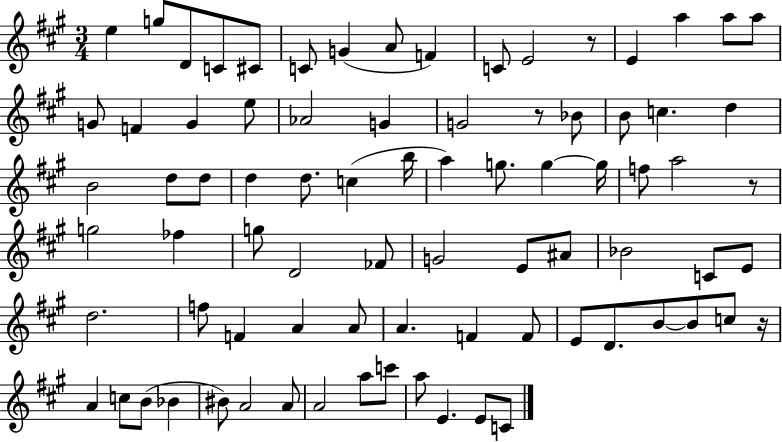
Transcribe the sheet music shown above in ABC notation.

X:1
T:
M:3/4
L:1/8
K:A
e2 =g D =C ^C | =C (=G2 A =F2) | =C E4 z | E2 a2 a a |
=G =F2 =G2 e | _A4 =G2 | =G4 z _B | B =c3 d2 |
B4 d d | d2 d3/2 (=c2 b/2 | a2) =g3/2 =g2- =g/2 | =f a4 z |
=g4 _f2 | =g D4 _F | =G4 E ^A | _B4 =C E |
d6 | =f =F2 A2 A | A3 =F2 =F | E D3/2 B- B =c z/2 |
A2 =c (B _B2 | ^B) A4 A | A4 a =c' | a E3 E =C |]